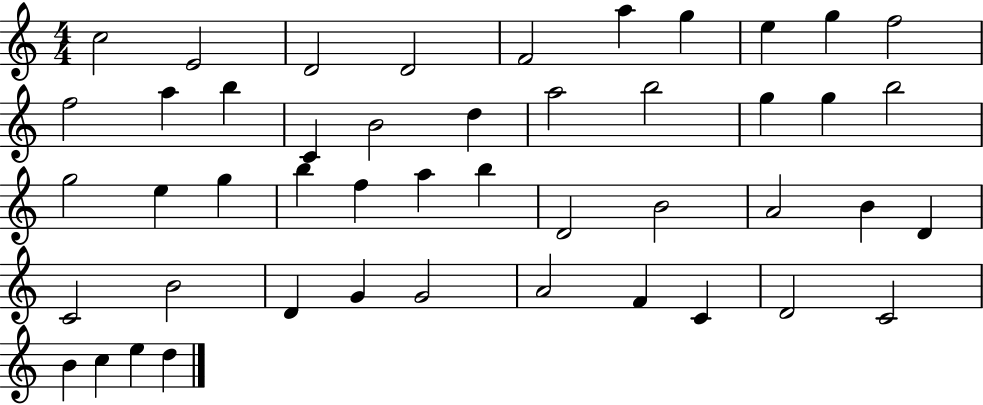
C5/h E4/h D4/h D4/h F4/h A5/q G5/q E5/q G5/q F5/h F5/h A5/q B5/q C4/q B4/h D5/q A5/h B5/h G5/q G5/q B5/h G5/h E5/q G5/q B5/q F5/q A5/q B5/q D4/h B4/h A4/h B4/q D4/q C4/h B4/h D4/q G4/q G4/h A4/h F4/q C4/q D4/h C4/h B4/q C5/q E5/q D5/q